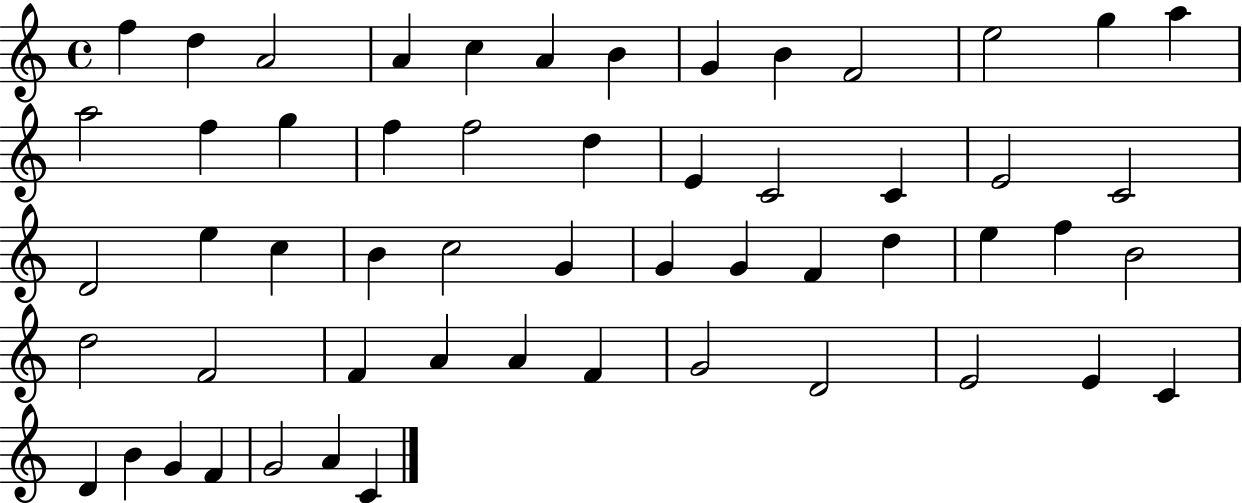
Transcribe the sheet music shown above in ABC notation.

X:1
T:
M:C
L:1/8
K:C
f2 d2 A4 | A2 c2 A2 B2 | G2 B2 F4 | e4 g2 a2 |
a4 f2 g2 | f2 f4 d2 | E2 C4 C2 | E4 C4 |
D4 e2 c2 | B2 c4 G2 | G2 G2 F2 d2 | e2 f2 B4 |
d4 F4 | F2 A2 A2 F2 | G4 D4 | E4 E2 C2 |
D2 B2 G2 F2 | G4 A2 C2 |]